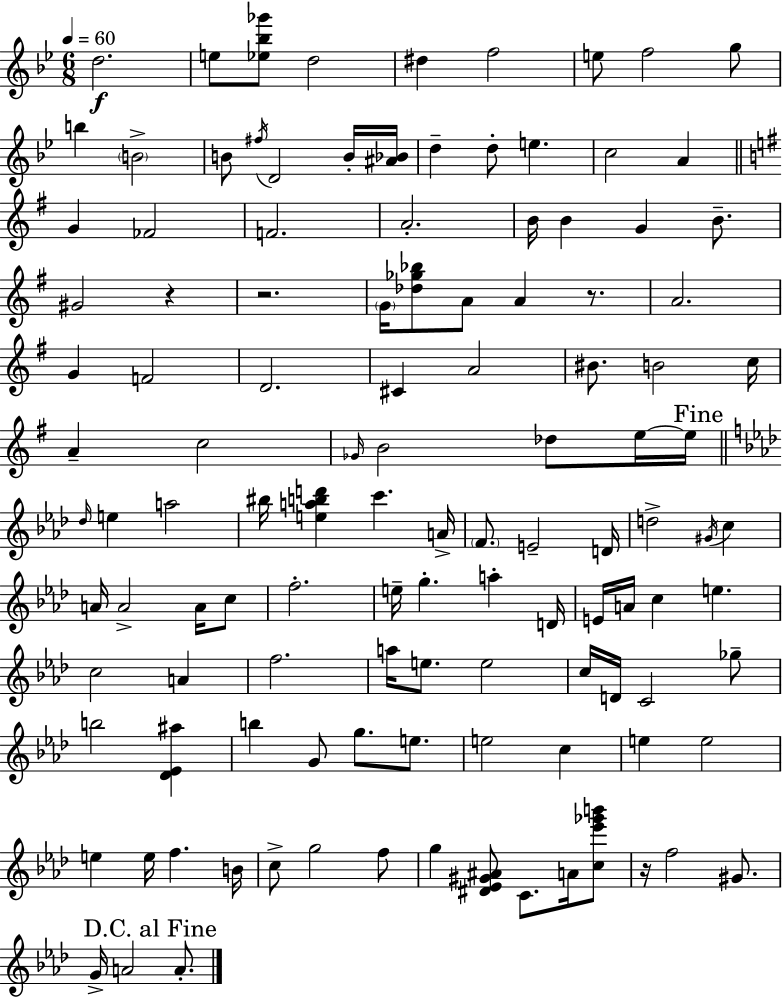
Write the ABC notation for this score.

X:1
T:
M:6/8
L:1/8
Q:1/4=60
K:Gm
!f!d6 | =e [_eb_g'] d4 | ^d2 f4 | =e f4 g |
=b2 !accent!=B4 | =B {/^f/2} D4 .=B/2 [^A_B]/2 | !tenuto!d2 .d =e3 | c4 A2 ||
K:G
G2 _F4 | =F6 | .A6 | B/2 B2 G2 !tenuto!B3/2 |
^G4 z2 | z6 | G/2 [_d_g_b] A A2 z3/2 | A6 |
G2 =F4 | D6 | ^C2 A4 | ^B3/2 =B4 c/2 |
!tenuto!A2 c4 | {_G/2} B4 _d e/2- e/2 "^Fine"||
K:Fm
{d/2} =e2 =a4 | ^b/2 [=e=a=b=d']2 c'3 !accent!=A/2 | F3/2 !tenuto!=E4 =D/2 | !accent!=d4 {/^G/2} c2 |
=A/2 !accent!=A4 =A/2 c | .f6 | !tenuto!=e/2 .g3 .=a2 =D/2 | =E/2 =A/2 c2 =e3 |
c4 =A2 | f6 | =a/2 =e3/2 =e4 | c/2 =D/2 C4 !tenuto!_g |
=b4 [DE^a]2 | =b2 G g3/2 =e3/2 | =e4 c2 | =e2 =e4 |
=e2 =e/2 f3 =B/2 | !accent!c g4 f | g2 [^DE^G^A] C3/2 =A/2 [ce'_g'=b'] | z/2 f4 ^G3/2 |
!accent!G/2 =A4 .=A3/2 "^D.C. al Fine"|]